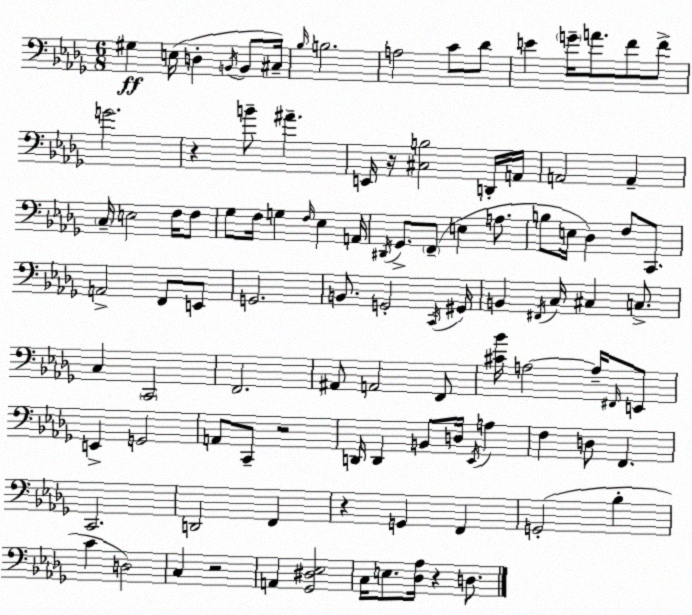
X:1
T:
M:6/8
L:1/8
K:Bbm clef=bass
!ff!^G,2 (=E,/2 .=D,2 {/=B,,/2} =B,, !tenuto!^C,/2) | {B,/2} =B,6 | =A,4 C D | =E2 !tenuto!=G/2 =A3/2 F !accent!F |
=G6 | z2 !tenuto!=B !tenuto!^A3 | =E,,/2 z/2 [^C,=B,]4 .=D,,/2 =A,,/2 | =A,,4 !tenuto!=A,,2 |
!tenuto!C,/2 =E,4 F,/2 F, | G, F,/2 =G,2 {F,/2} E,2 =A,,/2 | {/^D,,/2} !accent!G,,3/2 (!tenuto!F,, =E,2 =A,3/2 | =B, =E,/2 D,2) F, C,,3/2 |
!accent!=A,,4 F,, =E,, | =G,,6 | =B,,3/2 .=G,,4 {/C,,/2} ^G,,/2 | =B,,2 {/^F,,/2} C,/2 ^C,2 !accent!=C,3/2 |
C,2 C,,4 | F,,6 | ^A,, =A,,4 F,, | [^CB]/2 =A,4- !tenuto!=A,/2 {^F,,/2} =E,, |
!accent!=E,,2 =G,,4 | =A,, !tenuto!C,, z4 | =D,,/2 =D,,2 =B,, =D,/2 {/E,,/2} =A,2 | F,2 =D, F,,3 |
C,,6 | =D,,4 F,,2 | z2 =G,,2 F,,2 | (.=G,,4 .B,2 |
C2 =D,4) | C,2 z4 | =A,,2 [G,,^D,E,]4 | C,/2 =E,3/2 [D,A,]/2 z2 =D,3/2 |]